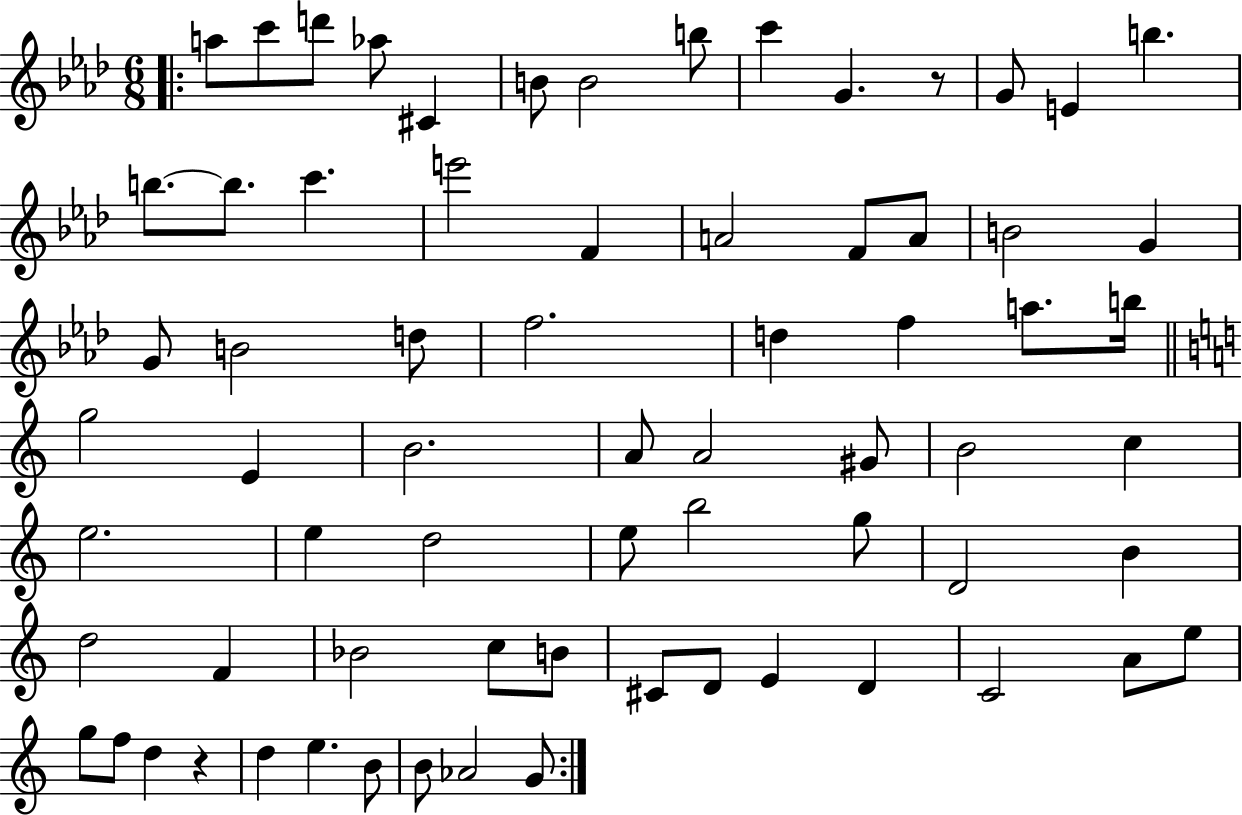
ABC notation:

X:1
T:
M:6/8
L:1/8
K:Ab
|: =a c' =d' _a ^C2 | =B =B4 =b | c'2 G3 z | G =E2 =b3 |
=b3/2- =b3/2 c'3 | =e'4 F2 | =A4 F =A | =B4 G2 |
G =B4 =d | f6 | =d2 f2 =a3/2 =b/2 ||
K:C
g4 E2 | B6 | A A4 ^G | B4 c2 |
e6 | e2 d4 | e b4 g | D4 B2 |
d4 F2 | _B4 c =B | ^C D E2 D2 | C4 A e |
g f d2 z2 | d2 e3 B | B _A4 G :|